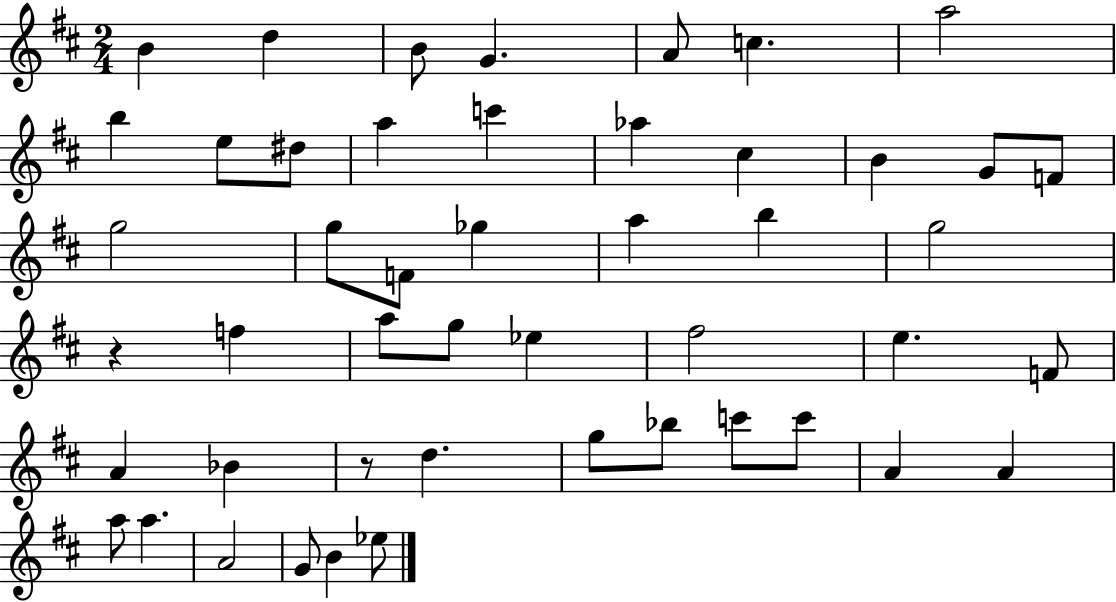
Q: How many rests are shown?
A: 2